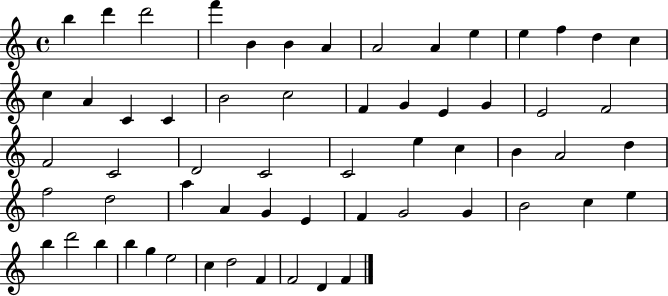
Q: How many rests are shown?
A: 0